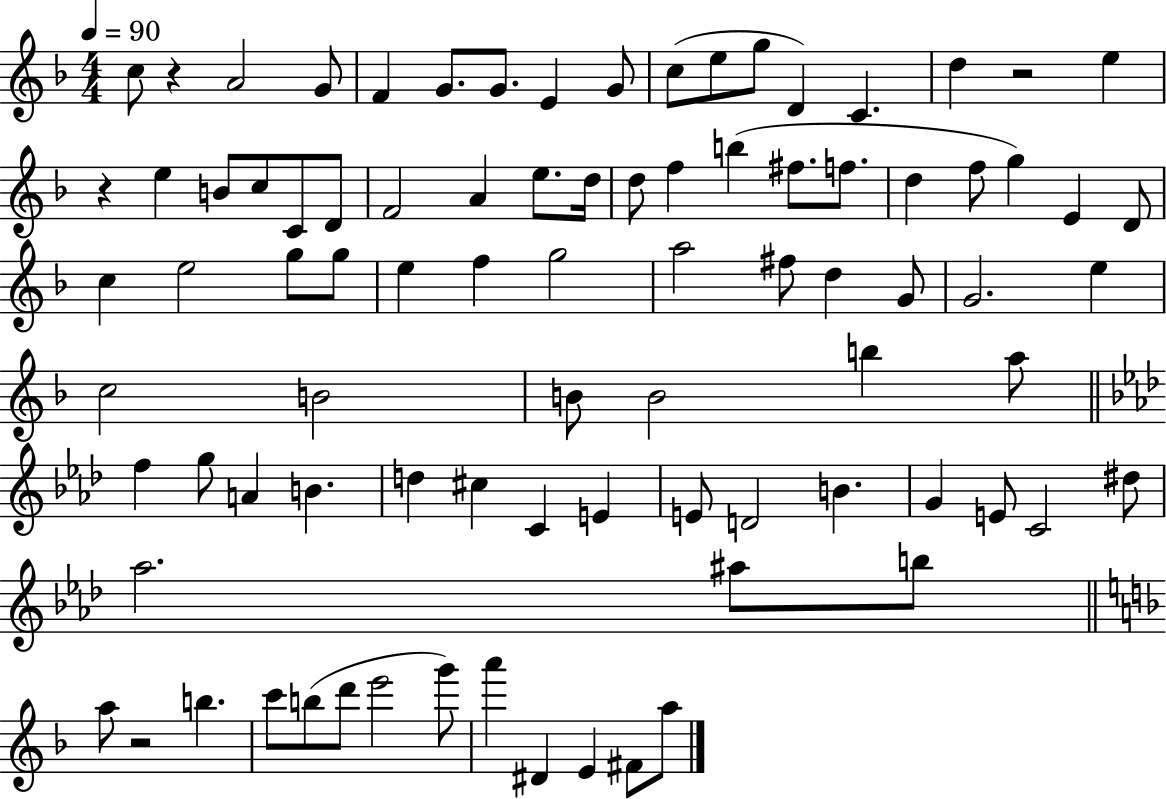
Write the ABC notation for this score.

X:1
T:
M:4/4
L:1/8
Q:1/4=90
K:F
c z2 A4 G | F2 G3/2 G3/2 E2 G | (c e g D2) C3 | d2 z4 e2 |
z2 e2 =B c C D | F4 A2 e3/2 d/2 | d f2 (=b2 ^f3/2 =f3/2 | d2 f g2) E2 D |
c2 e4 g g | e2 f2 g4 | a4 ^f d2 G | G6 e2 |
c4 =B4 | =B =B4 =b2 a ||
K:Ab
f2 g =A2 =B3 | =d2 ^c2 =C2 =E2 | =E =D4 =B3 | G2 =E C4 ^d |
a6 ^a =b ||
K:Dm
a z4 =b3 | c' (=b d' e'4 g') | a'2 ^D2 E2 ^F a |]